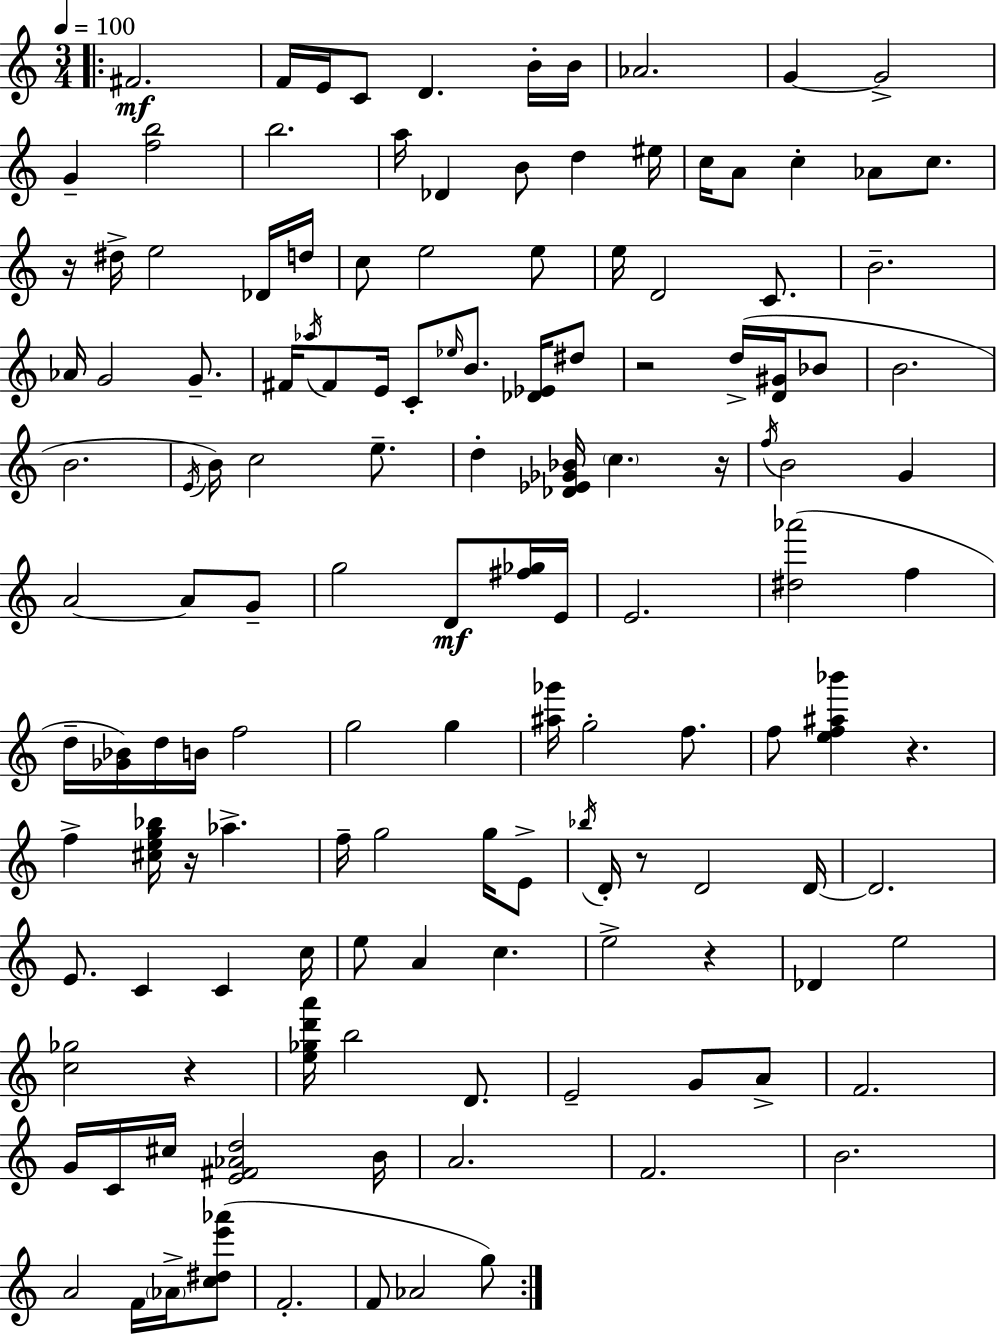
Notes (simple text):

F#4/h. F4/s E4/s C4/e D4/q. B4/s B4/s Ab4/h. G4/q G4/h G4/q [F5,B5]/h B5/h. A5/s Db4/q B4/e D5/q E#5/s C5/s A4/e C5/q Ab4/e C5/e. R/s D#5/s E5/h Db4/s D5/s C5/e E5/h E5/e E5/s D4/h C4/e. B4/h. Ab4/s G4/h G4/e. F#4/s {Ab5/s} F#4/e E4/s C4/e {Eb5/s} B4/e. [Db4,Eb4]/s D#5/e R/h D5/s [D4,G#4]/s Bb4/e B4/h. B4/h. {E4/s} B4/s C5/h E5/e. D5/q [Db4,Eb4,Gb4,Bb4]/s C5/q. R/s {F5/s} B4/h G4/q A4/h A4/e G4/e G5/h D4/e [F#5,Gb5]/s E4/s E4/h. [D#5,Ab6]/h F5/q D5/s [Gb4,Bb4]/s D5/s B4/s F5/h G5/h G5/q [A#5,Gb6]/s G5/h F5/e. F5/e [E5,F5,A#5,Bb6]/q R/q. F5/q [C#5,E5,G5,Bb5]/s R/s Ab5/q. F5/s G5/h G5/s E4/e {Bb5/s} D4/s R/e D4/h D4/s D4/h. E4/e. C4/q C4/q C5/s E5/e A4/q C5/q. E5/h R/q Db4/q E5/h [C5,Gb5]/h R/q [E5,Gb5,D6,A6]/s B5/h D4/e. E4/h G4/e A4/e F4/h. G4/s C4/s C#5/s [E4,F#4,Ab4,D5]/h B4/s A4/h. F4/h. B4/h. A4/h F4/s Ab4/s [C5,D#5,E6,Ab6]/e F4/h. F4/e Ab4/h G5/e